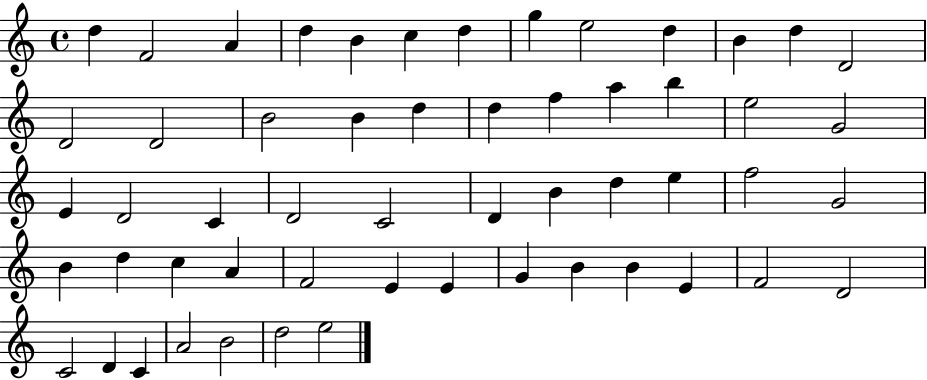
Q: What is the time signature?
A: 4/4